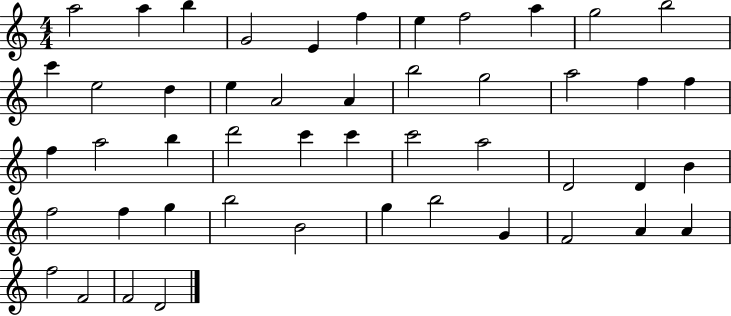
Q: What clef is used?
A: treble